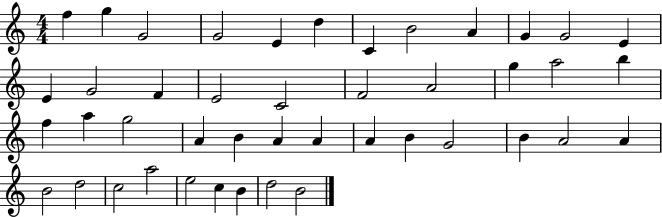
F5/q G5/q G4/h G4/h E4/q D5/q C4/q B4/h A4/q G4/q G4/h E4/q E4/q G4/h F4/q E4/h C4/h F4/h A4/h G5/q A5/h B5/q F5/q A5/q G5/h A4/q B4/q A4/q A4/q A4/q B4/q G4/h B4/q A4/h A4/q B4/h D5/h C5/h A5/h E5/h C5/q B4/q D5/h B4/h